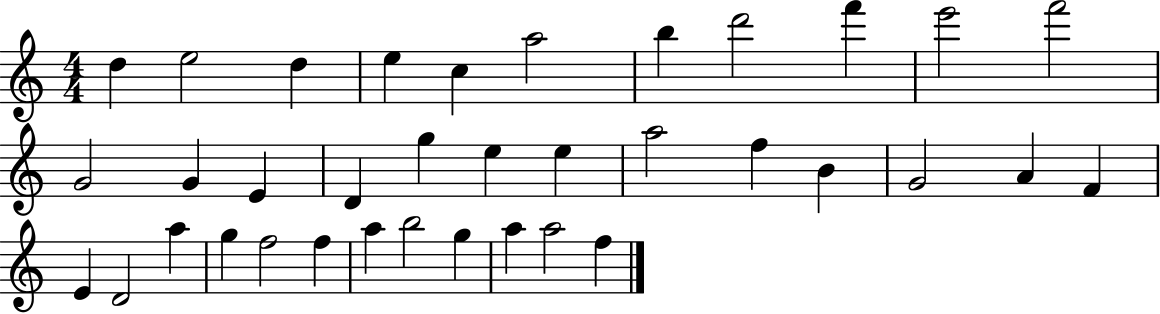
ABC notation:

X:1
T:
M:4/4
L:1/8
K:C
d2 e4 d2 | e2 c2 a4 | b2 d'4 f'2 | e'4 f'4 |
G4 G2 E2 | D2 g2 e2 e2 | a4 f2 B2 | G4 A2 F2 |
E2 D4 a2 | g2 f4 f2 | a2 b4 g2 | a2 a4 f2 |]